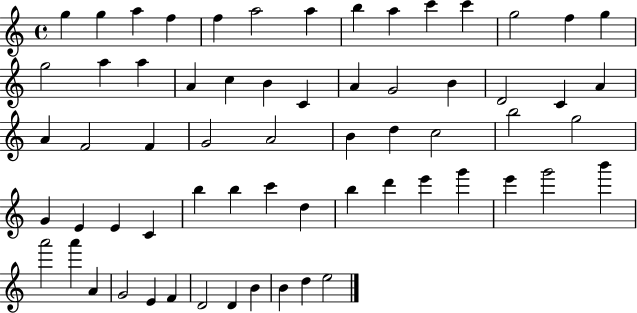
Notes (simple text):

G5/q G5/q A5/q F5/q F5/q A5/h A5/q B5/q A5/q C6/q C6/q G5/h F5/q G5/q G5/h A5/q A5/q A4/q C5/q B4/q C4/q A4/q G4/h B4/q D4/h C4/q A4/q A4/q F4/h F4/q G4/h A4/h B4/q D5/q C5/h B5/h G5/h G4/q E4/q E4/q C4/q B5/q B5/q C6/q D5/q B5/q D6/q E6/q G6/q E6/q G6/h B6/q A6/h A6/q A4/q G4/h E4/q F4/q D4/h D4/q B4/q B4/q D5/q E5/h